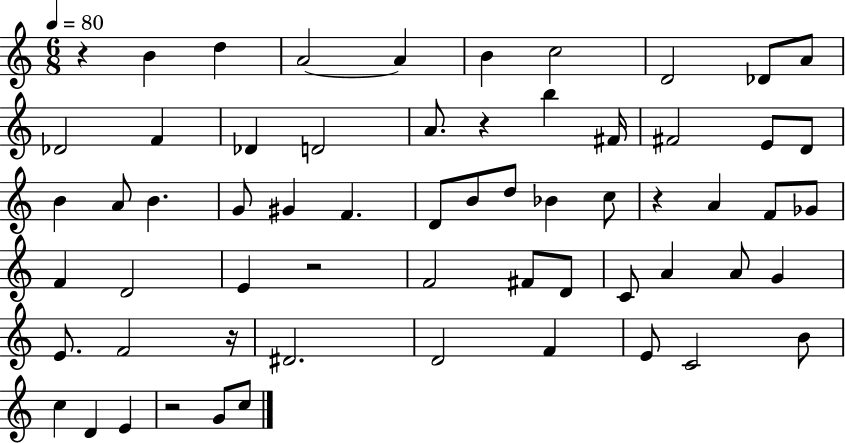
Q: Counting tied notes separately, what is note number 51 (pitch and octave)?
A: B4